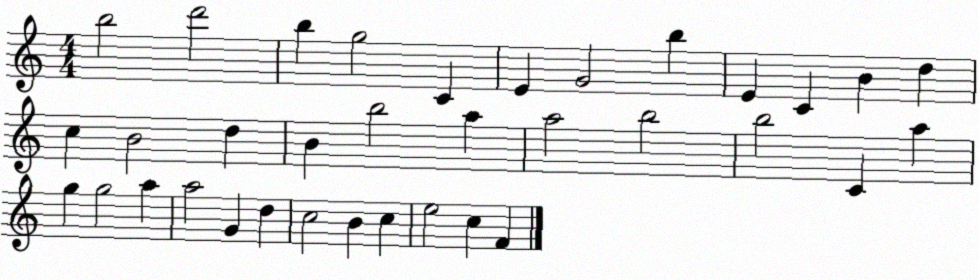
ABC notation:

X:1
T:
M:4/4
L:1/8
K:C
b4 d'4 | b2 g4 C2 | E2 G4 b2 | E2 C2 B2 d2 |
c2 B4 d2 | B2 b4 a2 | a4 b4 | b4 C2 a2 |
g2 g4 a2 | a4 G2 d2 | c4 B2 c2 | e4 c2 F2 |]